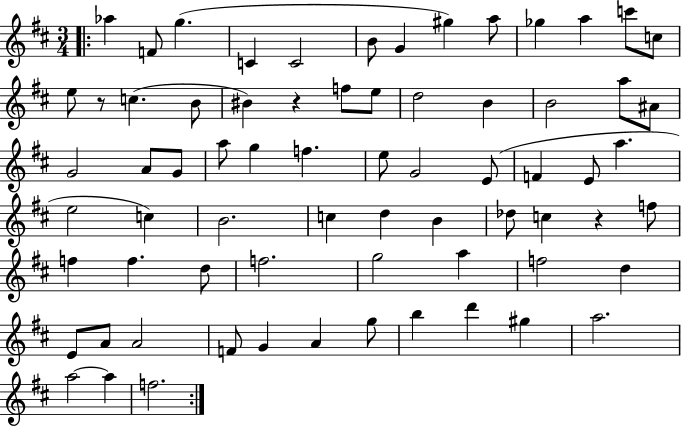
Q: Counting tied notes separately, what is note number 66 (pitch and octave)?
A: A5